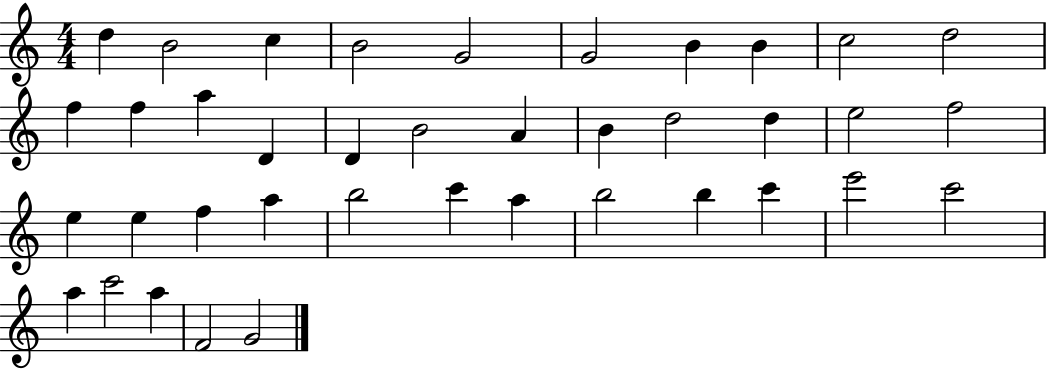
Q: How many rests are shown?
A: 0